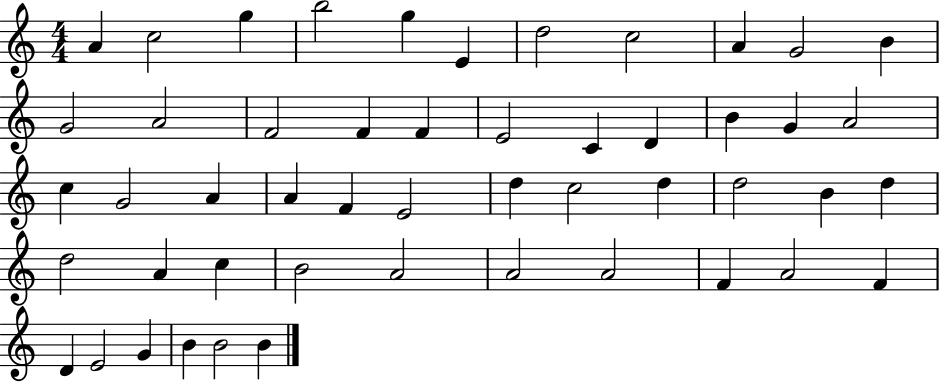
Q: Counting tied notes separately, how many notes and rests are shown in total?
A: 50